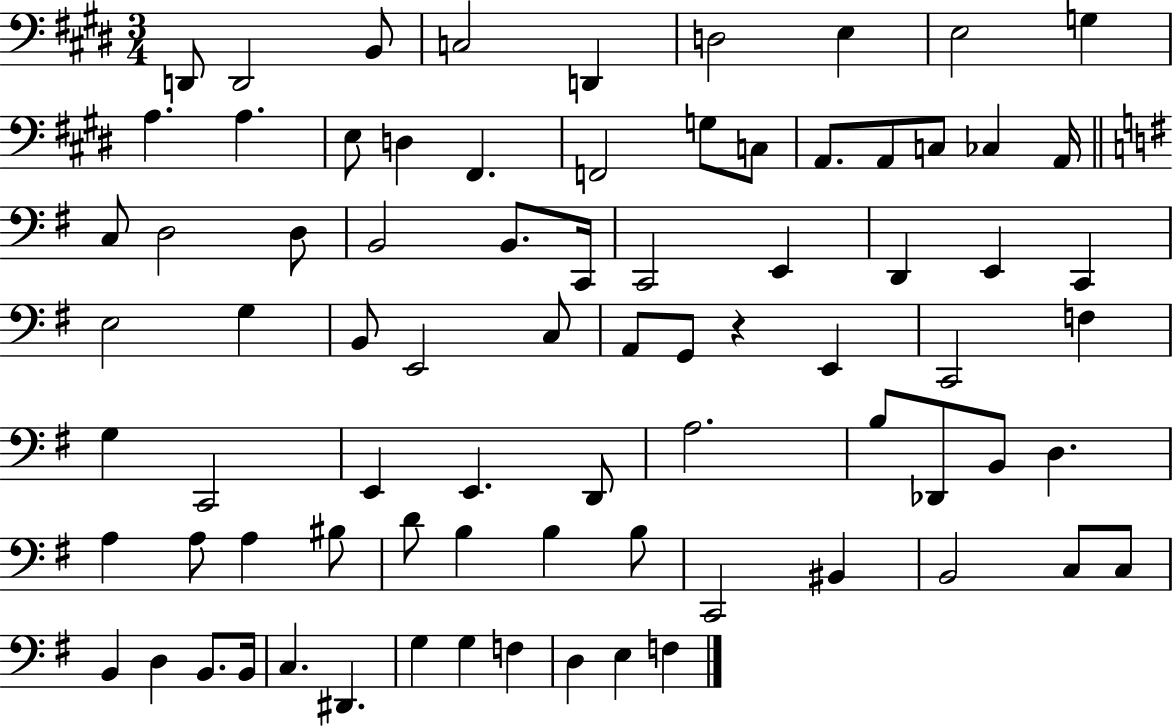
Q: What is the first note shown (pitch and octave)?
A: D2